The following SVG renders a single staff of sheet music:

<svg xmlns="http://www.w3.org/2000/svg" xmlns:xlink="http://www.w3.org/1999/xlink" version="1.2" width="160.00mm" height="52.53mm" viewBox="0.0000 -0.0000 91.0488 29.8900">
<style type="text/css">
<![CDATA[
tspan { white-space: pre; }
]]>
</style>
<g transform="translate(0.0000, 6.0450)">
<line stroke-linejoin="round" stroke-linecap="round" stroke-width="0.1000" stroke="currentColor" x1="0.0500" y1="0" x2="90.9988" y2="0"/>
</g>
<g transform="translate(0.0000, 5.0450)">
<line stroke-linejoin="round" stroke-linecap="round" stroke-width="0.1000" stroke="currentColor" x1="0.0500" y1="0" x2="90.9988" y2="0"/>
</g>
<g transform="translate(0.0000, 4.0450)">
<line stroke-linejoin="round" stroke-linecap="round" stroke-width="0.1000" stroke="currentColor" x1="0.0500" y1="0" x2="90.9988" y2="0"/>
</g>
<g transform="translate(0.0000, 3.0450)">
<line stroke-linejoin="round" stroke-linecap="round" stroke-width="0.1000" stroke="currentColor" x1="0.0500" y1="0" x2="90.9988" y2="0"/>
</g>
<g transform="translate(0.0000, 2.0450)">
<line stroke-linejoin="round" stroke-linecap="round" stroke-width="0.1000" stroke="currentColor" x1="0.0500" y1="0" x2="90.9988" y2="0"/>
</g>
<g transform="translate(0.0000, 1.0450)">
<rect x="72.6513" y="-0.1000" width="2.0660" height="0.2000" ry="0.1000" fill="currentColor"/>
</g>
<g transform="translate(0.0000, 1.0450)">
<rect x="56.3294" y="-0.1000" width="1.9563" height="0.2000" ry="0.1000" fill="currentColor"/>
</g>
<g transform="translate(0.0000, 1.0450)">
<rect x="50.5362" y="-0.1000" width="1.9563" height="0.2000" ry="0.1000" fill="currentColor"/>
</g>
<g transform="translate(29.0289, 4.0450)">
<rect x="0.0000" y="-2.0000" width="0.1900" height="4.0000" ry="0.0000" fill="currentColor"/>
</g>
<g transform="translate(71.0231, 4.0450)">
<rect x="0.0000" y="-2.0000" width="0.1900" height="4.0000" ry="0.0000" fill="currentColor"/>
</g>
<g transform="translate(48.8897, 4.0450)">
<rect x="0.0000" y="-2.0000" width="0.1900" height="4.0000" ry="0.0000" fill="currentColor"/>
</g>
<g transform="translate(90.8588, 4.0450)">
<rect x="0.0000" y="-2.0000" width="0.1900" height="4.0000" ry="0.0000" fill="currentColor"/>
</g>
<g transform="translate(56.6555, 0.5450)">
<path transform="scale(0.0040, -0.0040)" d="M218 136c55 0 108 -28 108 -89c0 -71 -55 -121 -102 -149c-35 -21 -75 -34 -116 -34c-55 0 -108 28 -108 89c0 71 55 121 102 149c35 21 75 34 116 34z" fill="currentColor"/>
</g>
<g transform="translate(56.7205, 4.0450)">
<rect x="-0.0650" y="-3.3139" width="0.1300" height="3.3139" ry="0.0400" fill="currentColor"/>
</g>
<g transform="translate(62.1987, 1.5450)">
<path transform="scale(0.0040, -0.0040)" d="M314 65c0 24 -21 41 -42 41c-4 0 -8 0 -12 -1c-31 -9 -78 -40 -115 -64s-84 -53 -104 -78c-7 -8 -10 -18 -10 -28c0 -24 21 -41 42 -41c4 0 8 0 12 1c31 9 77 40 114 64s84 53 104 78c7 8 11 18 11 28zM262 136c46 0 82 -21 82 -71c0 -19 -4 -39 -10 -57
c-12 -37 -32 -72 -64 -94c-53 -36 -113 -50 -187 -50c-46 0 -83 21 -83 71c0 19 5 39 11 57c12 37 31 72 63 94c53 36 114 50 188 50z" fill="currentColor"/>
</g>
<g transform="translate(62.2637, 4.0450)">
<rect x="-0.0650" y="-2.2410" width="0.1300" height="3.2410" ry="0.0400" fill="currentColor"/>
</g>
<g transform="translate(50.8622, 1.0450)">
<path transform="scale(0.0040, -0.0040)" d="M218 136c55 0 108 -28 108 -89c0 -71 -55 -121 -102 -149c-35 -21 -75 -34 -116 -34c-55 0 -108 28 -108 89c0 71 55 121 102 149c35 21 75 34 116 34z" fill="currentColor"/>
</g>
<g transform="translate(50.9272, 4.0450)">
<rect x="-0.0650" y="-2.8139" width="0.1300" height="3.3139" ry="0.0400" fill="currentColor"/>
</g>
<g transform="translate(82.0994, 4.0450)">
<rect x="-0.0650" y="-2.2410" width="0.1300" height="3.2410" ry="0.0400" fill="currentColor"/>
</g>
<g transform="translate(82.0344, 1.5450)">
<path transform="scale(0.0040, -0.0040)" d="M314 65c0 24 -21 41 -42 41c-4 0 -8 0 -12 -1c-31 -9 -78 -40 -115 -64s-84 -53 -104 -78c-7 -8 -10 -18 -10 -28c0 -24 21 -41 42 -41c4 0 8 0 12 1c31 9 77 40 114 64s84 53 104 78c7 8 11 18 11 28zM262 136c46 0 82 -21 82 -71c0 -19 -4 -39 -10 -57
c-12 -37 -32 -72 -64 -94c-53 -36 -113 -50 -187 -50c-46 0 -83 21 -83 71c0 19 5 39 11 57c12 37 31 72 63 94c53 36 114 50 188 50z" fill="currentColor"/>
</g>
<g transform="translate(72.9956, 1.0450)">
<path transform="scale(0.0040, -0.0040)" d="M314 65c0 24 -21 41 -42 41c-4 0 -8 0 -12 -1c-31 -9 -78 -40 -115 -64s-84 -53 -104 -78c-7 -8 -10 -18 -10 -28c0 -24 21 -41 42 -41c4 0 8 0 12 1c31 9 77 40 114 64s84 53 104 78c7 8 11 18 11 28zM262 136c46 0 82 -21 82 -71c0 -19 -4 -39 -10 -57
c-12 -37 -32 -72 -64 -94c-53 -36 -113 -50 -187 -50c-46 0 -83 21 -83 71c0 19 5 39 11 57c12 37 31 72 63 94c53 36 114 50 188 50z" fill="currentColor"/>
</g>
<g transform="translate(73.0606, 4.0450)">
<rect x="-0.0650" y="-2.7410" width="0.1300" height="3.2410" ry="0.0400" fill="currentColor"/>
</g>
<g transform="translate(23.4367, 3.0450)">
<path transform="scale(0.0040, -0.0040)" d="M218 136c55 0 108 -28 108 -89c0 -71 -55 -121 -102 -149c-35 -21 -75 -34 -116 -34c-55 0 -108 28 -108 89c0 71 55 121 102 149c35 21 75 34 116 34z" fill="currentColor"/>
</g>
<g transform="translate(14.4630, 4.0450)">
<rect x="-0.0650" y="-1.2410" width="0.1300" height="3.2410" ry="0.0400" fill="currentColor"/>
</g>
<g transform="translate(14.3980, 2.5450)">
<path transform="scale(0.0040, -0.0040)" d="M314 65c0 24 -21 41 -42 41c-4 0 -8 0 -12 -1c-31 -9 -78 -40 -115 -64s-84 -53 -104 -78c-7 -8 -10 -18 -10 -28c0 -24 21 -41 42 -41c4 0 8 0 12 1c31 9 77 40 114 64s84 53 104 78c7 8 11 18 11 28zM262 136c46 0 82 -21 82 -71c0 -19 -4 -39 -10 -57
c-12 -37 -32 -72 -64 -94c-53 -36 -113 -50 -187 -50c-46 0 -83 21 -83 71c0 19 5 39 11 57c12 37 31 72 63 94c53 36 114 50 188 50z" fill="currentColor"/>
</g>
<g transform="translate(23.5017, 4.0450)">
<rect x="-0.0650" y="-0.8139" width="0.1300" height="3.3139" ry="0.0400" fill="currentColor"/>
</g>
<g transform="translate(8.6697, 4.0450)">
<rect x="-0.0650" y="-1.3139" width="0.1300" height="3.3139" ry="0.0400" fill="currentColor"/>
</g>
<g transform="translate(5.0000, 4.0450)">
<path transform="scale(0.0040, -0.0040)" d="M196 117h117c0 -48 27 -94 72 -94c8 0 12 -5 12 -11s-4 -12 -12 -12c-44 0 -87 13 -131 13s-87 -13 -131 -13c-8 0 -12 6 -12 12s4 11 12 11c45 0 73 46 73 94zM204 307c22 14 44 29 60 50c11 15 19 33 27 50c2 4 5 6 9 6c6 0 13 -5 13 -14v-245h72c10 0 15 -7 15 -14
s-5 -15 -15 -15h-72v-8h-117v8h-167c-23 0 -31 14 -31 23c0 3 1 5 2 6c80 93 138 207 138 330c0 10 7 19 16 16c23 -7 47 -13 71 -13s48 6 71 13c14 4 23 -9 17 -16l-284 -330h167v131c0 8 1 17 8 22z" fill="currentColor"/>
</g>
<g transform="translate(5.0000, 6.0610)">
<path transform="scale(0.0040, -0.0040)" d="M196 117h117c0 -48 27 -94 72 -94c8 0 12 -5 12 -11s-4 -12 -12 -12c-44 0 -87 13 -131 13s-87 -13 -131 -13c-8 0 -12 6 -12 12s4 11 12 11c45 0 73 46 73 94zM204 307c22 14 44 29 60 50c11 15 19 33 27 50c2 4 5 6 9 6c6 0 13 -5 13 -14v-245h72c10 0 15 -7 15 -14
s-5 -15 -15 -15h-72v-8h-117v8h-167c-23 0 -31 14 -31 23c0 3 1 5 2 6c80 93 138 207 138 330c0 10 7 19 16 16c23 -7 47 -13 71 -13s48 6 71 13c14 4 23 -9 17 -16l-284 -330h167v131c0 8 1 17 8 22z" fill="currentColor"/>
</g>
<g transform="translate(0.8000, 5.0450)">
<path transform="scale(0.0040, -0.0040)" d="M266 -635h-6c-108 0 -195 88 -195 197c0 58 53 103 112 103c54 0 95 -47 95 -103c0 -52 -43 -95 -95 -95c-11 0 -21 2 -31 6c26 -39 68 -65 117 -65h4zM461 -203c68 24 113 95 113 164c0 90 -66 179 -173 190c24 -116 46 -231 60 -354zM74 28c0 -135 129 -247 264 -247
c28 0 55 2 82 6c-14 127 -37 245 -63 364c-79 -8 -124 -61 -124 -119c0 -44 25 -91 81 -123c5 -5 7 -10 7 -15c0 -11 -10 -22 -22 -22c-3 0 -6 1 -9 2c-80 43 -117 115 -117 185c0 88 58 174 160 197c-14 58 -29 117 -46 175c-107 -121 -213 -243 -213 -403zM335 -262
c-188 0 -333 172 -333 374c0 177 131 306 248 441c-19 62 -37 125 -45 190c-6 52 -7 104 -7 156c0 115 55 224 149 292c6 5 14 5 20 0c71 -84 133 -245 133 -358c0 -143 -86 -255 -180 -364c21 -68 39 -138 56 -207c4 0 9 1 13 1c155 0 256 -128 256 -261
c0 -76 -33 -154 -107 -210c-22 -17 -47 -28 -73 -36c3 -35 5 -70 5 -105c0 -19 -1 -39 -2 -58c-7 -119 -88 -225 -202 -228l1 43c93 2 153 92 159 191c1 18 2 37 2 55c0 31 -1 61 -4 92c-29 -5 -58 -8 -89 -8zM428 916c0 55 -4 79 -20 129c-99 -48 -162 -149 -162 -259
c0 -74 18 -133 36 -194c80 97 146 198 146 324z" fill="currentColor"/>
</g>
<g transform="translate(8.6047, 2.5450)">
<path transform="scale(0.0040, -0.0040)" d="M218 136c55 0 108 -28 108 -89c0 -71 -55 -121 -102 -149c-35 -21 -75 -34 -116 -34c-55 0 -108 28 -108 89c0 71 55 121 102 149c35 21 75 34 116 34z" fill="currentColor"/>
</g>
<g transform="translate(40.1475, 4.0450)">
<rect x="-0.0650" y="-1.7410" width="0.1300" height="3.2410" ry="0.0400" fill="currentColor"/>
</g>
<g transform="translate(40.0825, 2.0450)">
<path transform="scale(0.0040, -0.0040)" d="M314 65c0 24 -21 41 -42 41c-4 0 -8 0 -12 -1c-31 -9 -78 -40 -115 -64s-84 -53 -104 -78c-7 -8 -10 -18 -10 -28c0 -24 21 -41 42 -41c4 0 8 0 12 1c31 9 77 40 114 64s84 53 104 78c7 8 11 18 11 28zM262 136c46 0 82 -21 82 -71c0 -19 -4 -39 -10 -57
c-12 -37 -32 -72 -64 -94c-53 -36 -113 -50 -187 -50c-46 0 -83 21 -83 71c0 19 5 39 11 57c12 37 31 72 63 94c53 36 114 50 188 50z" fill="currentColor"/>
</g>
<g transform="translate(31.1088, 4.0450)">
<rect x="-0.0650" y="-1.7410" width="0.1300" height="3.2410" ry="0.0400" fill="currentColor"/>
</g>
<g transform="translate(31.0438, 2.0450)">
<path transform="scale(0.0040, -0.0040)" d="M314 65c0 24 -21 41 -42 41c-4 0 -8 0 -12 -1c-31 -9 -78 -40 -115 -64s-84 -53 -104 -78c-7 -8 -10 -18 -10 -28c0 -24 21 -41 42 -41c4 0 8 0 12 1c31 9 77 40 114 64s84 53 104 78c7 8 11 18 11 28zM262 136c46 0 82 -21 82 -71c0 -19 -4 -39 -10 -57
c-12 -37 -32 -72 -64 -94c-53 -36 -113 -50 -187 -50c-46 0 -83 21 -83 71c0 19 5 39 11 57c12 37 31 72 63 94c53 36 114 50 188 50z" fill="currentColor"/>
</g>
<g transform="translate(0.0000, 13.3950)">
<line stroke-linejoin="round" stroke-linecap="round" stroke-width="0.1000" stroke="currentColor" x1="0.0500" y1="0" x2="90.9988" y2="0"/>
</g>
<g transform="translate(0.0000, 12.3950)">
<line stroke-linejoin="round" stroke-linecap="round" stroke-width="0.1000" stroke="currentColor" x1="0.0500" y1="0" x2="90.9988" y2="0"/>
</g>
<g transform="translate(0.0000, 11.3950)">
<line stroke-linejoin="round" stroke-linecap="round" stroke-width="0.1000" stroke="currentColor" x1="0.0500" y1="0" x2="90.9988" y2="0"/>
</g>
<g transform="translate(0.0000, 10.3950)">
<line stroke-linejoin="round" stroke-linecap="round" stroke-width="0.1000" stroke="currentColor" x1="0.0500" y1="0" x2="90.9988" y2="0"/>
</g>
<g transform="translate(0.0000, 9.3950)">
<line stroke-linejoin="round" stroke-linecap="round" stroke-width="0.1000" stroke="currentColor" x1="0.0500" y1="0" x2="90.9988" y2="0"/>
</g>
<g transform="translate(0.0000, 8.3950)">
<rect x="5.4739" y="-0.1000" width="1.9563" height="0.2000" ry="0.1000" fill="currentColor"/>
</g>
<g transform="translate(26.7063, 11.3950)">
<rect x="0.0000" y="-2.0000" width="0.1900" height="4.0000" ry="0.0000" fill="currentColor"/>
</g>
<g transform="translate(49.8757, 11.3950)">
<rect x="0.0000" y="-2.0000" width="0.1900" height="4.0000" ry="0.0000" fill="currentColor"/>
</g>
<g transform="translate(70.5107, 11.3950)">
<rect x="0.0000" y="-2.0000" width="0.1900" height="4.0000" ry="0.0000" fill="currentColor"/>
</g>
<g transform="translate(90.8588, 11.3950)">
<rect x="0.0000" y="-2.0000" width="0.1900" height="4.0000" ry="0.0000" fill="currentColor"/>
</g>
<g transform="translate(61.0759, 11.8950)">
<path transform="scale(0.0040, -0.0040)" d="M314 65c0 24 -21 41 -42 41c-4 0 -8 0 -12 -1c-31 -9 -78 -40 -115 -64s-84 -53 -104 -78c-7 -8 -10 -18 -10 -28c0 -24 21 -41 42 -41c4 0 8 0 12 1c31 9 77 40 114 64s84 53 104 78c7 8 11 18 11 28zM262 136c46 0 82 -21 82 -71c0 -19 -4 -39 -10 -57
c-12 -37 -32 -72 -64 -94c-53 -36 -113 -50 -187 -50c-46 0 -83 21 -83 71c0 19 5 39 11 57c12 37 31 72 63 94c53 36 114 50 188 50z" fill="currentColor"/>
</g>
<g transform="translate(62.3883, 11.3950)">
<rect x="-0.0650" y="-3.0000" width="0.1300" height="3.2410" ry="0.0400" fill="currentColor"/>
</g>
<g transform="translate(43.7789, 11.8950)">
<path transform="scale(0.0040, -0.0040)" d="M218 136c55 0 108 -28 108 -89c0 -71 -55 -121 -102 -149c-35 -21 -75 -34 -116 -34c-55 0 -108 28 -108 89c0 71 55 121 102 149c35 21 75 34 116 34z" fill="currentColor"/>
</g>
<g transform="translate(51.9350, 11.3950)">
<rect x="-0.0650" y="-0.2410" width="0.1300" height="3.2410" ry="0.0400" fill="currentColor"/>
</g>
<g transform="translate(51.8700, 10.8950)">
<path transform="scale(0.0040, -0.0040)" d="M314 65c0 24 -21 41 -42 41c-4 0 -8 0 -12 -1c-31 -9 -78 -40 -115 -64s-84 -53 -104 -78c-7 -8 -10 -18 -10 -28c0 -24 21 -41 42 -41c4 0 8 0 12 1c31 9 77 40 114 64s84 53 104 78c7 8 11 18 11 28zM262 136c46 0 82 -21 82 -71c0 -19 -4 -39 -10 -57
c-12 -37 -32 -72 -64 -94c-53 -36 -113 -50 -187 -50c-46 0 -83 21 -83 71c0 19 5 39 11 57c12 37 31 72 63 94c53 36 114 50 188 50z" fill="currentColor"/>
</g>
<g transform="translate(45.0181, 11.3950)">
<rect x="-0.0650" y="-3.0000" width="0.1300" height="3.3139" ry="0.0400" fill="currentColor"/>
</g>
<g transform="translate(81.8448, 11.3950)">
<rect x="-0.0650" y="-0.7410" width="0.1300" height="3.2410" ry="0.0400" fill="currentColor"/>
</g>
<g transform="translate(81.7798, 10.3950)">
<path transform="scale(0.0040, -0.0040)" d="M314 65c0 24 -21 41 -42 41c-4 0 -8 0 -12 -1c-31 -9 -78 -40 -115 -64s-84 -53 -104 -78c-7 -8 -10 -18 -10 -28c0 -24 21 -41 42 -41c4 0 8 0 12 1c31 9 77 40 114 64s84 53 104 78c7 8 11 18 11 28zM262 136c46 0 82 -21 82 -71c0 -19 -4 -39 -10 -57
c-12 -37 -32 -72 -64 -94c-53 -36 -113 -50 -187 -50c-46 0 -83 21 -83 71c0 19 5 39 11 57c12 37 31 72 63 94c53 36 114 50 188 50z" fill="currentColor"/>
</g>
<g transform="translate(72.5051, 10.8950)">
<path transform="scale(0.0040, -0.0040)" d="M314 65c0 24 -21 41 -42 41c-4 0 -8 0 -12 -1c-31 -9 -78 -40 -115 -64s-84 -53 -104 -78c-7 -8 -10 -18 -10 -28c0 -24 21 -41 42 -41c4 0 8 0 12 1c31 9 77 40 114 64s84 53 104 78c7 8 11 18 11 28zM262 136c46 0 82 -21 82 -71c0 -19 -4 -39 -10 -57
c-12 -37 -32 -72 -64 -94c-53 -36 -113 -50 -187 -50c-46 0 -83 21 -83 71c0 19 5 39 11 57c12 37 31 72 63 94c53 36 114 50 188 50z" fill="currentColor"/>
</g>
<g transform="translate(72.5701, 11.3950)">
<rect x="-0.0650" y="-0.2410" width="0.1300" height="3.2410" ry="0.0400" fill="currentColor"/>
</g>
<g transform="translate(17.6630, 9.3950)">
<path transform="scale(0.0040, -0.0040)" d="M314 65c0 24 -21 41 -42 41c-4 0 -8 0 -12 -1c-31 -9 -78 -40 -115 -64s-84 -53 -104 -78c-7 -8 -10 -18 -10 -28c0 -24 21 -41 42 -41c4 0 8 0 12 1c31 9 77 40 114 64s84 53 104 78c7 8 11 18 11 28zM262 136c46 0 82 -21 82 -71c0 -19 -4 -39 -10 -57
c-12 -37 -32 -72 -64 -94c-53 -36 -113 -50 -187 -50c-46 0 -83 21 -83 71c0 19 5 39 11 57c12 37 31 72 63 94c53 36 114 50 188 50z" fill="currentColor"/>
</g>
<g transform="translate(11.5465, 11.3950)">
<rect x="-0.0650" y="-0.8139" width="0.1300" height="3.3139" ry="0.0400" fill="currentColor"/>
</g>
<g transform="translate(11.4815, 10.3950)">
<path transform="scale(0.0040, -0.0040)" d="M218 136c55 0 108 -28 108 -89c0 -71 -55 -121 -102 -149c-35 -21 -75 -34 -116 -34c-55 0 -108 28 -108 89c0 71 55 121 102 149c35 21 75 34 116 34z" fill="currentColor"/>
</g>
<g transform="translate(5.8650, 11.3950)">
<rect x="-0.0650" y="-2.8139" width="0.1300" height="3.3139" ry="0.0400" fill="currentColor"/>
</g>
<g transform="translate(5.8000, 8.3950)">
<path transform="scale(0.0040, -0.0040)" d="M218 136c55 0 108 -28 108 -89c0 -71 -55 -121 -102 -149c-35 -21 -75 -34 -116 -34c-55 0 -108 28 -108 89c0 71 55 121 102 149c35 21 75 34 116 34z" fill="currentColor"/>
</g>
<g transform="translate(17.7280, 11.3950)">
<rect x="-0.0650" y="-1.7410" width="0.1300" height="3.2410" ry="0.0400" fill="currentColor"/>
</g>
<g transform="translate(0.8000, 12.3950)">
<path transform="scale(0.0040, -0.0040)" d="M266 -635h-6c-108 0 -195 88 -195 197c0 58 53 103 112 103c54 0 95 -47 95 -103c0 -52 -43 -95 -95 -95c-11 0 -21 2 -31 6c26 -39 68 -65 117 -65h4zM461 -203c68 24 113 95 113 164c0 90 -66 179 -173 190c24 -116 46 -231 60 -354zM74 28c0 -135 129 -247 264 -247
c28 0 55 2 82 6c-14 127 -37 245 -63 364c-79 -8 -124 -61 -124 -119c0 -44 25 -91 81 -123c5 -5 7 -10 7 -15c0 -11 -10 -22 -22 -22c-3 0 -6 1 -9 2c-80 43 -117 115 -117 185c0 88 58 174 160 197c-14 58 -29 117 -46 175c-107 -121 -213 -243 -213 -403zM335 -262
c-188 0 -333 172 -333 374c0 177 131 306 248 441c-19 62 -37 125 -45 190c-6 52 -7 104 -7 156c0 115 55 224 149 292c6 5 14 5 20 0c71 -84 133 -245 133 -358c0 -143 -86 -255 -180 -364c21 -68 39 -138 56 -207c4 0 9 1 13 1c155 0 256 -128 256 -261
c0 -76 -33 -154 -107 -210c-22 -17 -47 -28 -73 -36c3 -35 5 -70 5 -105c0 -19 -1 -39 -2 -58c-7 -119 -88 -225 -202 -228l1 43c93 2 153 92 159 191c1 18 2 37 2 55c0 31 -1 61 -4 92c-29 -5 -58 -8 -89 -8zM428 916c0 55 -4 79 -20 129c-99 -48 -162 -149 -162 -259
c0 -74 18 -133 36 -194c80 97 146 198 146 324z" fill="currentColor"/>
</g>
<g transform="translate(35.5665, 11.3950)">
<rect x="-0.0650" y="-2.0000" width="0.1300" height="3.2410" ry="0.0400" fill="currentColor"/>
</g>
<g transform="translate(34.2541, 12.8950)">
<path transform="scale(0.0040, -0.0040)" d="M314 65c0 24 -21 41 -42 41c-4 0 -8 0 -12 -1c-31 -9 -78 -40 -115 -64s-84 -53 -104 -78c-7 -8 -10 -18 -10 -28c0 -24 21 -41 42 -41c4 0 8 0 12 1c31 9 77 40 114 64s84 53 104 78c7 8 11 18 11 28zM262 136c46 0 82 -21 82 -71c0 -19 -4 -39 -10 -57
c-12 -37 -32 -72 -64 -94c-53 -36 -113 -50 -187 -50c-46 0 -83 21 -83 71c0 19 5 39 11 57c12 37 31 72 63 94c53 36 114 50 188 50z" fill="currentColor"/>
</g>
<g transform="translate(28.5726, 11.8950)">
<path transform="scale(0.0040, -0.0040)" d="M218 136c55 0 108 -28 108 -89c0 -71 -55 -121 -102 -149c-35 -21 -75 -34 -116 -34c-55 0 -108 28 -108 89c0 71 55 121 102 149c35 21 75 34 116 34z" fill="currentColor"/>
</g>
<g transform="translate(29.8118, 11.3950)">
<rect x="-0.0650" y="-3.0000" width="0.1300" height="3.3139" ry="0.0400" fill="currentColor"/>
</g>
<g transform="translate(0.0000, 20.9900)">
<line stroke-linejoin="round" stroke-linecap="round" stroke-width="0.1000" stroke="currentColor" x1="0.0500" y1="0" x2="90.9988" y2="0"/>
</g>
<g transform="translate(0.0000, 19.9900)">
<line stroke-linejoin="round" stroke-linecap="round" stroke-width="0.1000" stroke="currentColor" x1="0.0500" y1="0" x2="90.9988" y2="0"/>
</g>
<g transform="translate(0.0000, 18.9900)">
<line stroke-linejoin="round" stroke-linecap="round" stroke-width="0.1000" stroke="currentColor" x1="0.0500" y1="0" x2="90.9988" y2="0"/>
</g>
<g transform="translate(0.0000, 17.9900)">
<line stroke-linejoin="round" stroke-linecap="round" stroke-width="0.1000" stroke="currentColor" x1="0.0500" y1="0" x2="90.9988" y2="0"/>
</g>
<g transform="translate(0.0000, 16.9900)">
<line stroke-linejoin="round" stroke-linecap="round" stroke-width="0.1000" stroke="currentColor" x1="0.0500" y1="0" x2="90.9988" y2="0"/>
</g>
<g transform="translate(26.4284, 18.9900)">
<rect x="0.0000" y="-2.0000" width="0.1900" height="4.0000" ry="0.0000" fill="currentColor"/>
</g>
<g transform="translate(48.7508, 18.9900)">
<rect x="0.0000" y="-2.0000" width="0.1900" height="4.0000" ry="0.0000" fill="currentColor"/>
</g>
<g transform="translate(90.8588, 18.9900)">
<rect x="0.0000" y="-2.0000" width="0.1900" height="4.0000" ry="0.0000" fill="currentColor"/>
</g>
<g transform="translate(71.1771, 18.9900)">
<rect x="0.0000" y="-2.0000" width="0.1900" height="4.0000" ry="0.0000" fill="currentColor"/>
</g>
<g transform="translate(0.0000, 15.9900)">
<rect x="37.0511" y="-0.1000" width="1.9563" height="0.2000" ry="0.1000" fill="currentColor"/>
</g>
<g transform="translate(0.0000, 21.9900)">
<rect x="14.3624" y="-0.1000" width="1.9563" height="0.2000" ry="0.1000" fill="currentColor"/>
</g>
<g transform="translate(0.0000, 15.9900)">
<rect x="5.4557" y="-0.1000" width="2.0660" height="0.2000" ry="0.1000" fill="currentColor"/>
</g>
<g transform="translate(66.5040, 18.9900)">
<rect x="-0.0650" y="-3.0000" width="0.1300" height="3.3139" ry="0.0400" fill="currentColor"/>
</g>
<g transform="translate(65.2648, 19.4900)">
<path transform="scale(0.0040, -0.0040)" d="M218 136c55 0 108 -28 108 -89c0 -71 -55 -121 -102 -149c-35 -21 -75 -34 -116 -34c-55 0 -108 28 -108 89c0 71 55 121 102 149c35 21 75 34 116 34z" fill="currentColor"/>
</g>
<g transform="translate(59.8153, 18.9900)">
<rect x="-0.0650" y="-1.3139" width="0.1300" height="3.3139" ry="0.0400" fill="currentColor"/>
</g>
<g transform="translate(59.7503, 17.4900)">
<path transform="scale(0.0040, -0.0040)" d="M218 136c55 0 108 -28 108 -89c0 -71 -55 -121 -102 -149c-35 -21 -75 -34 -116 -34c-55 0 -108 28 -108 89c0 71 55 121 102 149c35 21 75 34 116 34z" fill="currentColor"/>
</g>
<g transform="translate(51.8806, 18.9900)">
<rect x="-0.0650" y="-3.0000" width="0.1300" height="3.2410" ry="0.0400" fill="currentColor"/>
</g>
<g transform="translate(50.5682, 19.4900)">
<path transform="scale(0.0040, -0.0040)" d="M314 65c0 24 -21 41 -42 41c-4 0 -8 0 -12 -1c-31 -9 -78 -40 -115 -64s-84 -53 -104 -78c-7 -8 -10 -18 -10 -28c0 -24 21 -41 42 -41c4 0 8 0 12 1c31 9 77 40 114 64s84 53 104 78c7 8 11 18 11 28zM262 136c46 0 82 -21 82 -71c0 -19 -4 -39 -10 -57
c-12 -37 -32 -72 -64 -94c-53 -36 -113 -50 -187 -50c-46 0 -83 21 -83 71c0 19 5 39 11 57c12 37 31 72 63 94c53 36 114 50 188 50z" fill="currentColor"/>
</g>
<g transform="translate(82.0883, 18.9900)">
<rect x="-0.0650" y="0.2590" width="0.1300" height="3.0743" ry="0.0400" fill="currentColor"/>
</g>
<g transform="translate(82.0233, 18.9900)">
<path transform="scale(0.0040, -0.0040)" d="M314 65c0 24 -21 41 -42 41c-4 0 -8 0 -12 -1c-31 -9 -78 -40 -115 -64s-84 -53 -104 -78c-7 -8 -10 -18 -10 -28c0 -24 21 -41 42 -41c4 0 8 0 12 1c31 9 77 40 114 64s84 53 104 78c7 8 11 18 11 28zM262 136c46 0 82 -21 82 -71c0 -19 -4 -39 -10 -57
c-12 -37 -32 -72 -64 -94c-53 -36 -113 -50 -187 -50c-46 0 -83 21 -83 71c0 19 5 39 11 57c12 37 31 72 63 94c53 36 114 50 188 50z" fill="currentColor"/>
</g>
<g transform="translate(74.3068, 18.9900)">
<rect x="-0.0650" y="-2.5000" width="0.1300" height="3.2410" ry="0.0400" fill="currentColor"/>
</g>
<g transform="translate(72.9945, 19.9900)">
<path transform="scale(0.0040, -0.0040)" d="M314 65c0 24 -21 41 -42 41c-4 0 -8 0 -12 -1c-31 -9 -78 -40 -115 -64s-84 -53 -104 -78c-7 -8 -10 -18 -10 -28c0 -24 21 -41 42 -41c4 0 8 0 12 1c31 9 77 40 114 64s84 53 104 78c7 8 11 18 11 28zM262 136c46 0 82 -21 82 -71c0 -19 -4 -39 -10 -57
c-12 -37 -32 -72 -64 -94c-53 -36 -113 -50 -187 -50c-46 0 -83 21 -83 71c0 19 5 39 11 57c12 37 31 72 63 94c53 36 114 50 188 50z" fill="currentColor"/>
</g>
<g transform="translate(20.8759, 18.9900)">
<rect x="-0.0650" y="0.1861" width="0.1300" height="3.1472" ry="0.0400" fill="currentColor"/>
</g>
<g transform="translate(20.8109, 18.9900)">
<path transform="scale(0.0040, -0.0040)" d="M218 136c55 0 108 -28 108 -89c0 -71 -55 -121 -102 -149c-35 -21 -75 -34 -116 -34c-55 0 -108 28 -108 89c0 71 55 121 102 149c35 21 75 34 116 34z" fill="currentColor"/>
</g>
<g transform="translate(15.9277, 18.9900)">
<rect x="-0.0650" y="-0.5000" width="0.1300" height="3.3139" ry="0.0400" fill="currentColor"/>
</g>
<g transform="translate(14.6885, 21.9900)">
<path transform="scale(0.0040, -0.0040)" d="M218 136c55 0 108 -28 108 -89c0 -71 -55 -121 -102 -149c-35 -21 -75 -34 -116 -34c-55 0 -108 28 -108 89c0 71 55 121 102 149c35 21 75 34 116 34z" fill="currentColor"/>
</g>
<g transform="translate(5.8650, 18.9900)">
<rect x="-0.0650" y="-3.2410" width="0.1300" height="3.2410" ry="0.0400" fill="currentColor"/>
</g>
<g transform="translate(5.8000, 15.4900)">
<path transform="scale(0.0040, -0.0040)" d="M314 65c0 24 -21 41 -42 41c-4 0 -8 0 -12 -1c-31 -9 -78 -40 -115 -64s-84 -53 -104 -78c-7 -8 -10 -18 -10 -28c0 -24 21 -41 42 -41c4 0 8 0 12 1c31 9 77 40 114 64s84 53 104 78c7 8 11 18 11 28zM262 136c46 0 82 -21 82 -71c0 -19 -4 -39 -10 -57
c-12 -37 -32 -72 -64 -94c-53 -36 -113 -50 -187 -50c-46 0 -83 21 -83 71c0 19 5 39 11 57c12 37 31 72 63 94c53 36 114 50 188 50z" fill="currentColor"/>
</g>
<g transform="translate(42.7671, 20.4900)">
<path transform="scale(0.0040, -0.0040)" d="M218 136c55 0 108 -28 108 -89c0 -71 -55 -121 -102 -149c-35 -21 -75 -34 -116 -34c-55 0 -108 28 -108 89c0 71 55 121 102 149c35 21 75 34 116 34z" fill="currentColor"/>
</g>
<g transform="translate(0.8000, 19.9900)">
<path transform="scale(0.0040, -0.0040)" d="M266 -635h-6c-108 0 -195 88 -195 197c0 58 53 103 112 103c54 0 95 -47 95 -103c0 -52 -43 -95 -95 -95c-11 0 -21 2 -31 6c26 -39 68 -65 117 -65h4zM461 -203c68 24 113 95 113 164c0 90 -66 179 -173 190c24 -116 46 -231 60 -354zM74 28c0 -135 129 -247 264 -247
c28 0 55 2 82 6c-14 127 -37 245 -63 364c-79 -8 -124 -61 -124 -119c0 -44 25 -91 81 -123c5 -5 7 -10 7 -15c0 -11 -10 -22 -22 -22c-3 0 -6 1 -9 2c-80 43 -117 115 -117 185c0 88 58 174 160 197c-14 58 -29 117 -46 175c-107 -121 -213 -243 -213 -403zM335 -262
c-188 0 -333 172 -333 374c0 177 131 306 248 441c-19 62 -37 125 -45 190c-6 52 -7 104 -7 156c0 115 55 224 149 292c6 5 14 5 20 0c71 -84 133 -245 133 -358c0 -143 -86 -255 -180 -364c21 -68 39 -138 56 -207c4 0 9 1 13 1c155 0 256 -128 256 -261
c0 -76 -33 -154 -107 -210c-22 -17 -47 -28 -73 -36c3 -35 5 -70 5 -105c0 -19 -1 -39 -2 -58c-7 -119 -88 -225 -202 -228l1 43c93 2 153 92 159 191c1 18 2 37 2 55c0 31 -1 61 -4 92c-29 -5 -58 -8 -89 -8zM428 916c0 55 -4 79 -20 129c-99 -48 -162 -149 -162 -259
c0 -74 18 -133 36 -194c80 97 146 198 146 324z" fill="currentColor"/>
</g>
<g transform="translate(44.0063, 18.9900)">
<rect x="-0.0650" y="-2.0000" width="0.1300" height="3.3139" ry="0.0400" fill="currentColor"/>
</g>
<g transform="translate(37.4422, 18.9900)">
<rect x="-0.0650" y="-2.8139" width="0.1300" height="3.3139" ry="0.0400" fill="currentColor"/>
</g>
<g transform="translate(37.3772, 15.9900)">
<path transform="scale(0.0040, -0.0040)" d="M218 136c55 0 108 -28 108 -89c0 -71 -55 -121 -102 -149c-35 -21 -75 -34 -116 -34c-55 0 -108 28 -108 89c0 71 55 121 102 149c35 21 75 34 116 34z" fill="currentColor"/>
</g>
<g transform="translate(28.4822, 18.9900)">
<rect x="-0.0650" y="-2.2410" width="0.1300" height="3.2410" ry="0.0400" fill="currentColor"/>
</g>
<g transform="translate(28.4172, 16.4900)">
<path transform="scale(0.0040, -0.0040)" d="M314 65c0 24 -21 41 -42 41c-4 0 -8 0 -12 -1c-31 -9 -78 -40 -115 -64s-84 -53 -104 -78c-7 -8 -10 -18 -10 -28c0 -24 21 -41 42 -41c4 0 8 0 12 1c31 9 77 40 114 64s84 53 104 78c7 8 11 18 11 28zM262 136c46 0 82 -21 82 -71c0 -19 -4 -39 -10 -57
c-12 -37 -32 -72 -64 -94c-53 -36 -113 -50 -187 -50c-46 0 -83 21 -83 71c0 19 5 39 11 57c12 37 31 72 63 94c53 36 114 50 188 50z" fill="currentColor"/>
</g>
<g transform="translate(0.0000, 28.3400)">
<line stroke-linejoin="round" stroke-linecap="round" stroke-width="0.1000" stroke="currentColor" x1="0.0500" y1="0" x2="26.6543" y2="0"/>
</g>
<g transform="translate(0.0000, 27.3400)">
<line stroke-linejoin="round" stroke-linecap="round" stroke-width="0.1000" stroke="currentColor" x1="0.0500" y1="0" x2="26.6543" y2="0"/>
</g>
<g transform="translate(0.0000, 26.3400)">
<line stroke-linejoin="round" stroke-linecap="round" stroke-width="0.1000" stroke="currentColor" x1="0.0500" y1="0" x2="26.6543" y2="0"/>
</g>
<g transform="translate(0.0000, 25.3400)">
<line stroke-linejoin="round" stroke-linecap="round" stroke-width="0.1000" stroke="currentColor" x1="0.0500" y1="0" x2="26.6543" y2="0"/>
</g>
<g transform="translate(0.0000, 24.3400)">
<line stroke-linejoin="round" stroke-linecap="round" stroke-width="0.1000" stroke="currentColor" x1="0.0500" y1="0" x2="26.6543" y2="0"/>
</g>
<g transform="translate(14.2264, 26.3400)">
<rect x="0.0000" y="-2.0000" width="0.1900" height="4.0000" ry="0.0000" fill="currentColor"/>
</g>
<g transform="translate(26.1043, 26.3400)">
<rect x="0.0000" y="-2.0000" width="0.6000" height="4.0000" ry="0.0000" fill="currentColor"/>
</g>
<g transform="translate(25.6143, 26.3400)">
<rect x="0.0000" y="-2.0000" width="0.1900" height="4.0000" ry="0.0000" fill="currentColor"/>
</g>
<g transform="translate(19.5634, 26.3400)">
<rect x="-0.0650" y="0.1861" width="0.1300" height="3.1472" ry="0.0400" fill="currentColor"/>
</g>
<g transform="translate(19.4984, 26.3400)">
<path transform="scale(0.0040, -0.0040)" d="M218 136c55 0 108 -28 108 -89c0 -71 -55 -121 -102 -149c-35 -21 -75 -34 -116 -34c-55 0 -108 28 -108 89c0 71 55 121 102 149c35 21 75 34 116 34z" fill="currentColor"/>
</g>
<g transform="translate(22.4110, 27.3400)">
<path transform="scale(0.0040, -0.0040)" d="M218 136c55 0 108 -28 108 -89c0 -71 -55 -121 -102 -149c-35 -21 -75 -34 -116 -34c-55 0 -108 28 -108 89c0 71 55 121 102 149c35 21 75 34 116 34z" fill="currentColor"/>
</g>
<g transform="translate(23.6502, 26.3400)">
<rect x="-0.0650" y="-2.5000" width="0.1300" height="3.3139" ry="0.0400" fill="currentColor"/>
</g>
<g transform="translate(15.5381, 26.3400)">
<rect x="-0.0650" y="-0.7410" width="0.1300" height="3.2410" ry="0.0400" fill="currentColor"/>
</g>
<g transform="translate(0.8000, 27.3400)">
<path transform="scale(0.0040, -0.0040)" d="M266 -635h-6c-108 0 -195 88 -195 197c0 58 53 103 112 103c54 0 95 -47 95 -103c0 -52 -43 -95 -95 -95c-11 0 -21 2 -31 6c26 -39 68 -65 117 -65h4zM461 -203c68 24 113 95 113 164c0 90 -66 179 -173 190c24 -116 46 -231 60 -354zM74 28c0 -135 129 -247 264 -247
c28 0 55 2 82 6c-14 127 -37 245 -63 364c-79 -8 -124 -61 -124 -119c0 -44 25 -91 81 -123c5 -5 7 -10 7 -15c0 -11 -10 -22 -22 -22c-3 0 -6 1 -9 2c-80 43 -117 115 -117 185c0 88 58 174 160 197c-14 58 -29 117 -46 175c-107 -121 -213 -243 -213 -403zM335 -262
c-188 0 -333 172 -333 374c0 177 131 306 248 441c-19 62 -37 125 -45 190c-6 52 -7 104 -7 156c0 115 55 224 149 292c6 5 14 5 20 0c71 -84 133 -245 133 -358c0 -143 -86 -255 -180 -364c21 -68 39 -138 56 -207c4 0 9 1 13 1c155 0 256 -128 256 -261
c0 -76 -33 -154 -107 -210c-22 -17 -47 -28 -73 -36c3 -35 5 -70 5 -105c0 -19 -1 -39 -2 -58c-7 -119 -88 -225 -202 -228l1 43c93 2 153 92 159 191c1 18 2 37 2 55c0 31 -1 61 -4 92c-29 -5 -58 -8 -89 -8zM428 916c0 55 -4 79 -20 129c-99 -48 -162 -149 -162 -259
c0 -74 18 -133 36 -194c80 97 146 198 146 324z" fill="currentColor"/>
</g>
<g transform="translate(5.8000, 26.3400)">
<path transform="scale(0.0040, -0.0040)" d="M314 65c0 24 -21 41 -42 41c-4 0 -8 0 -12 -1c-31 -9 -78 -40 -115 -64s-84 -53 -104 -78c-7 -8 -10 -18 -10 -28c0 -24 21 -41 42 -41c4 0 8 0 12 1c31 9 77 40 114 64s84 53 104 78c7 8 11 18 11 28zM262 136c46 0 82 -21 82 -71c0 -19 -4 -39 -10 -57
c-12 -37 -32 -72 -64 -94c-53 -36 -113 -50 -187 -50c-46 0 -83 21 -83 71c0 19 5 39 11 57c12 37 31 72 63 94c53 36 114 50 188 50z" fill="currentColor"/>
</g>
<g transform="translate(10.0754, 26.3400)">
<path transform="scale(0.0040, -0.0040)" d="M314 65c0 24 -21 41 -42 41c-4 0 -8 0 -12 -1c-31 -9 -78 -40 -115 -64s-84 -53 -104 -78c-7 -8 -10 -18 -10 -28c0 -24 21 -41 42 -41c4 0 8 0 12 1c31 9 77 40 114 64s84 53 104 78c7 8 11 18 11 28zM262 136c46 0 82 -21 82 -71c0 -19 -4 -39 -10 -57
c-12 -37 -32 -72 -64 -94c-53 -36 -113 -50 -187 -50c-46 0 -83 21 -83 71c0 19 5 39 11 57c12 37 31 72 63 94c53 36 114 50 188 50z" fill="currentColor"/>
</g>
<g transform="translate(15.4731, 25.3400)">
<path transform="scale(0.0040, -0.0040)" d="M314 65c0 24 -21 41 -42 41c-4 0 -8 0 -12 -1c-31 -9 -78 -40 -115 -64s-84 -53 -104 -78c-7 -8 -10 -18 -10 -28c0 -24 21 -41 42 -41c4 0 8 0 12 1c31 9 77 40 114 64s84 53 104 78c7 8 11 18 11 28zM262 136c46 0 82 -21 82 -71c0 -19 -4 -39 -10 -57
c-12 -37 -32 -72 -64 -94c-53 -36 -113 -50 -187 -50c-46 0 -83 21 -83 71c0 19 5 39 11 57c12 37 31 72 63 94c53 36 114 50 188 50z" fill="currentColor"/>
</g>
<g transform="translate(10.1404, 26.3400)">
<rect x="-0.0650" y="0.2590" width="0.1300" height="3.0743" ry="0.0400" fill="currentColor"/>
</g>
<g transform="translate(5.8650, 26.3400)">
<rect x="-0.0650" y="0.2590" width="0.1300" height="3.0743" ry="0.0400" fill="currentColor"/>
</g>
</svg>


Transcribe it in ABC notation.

X:1
T:
M:4/4
L:1/8
K:C
e2 e4 d2 | f4 f4 | a2 b2 g4 | a4 g4 |
a2 d2 f4 | A2 F4 A2 | c4 A4 | c4 d4 |
b4 C2 B2 | g4 a2 F2 | A4 e2 A2 | G4 B4 |
B4 B4 | d4 B2 G2 |]